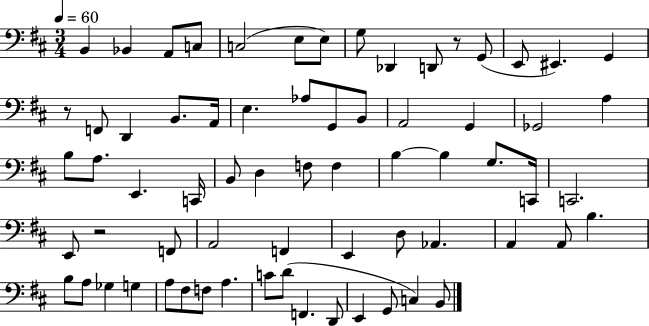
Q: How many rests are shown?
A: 3